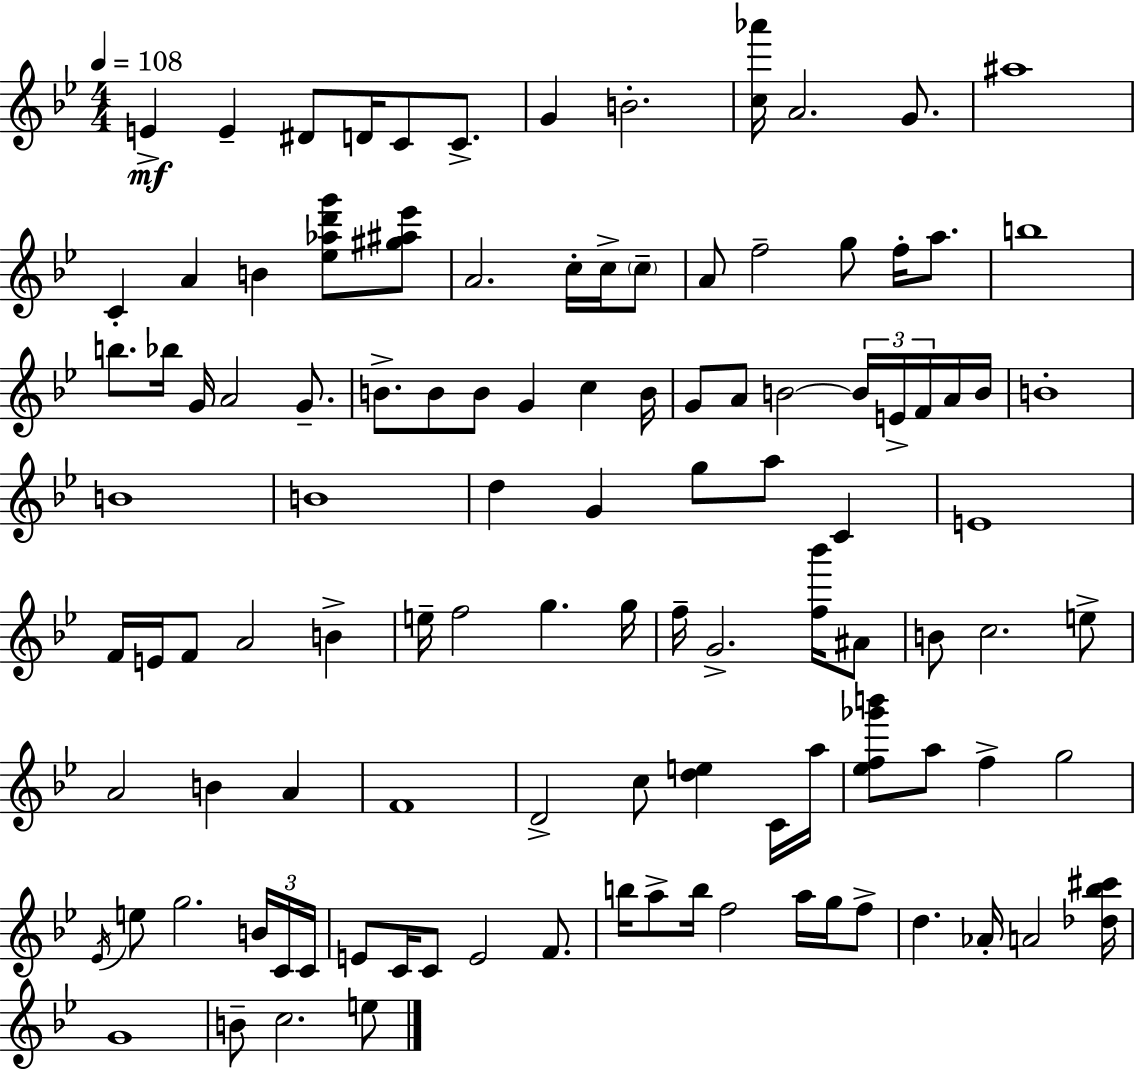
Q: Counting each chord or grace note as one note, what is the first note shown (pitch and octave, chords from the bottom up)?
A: E4